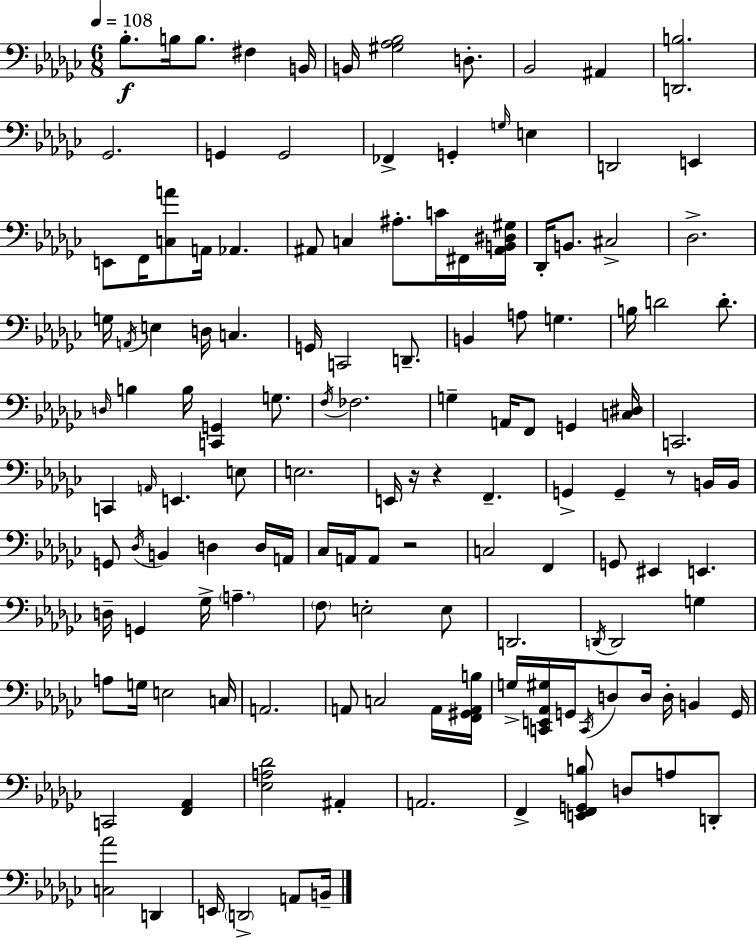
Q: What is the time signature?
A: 6/8